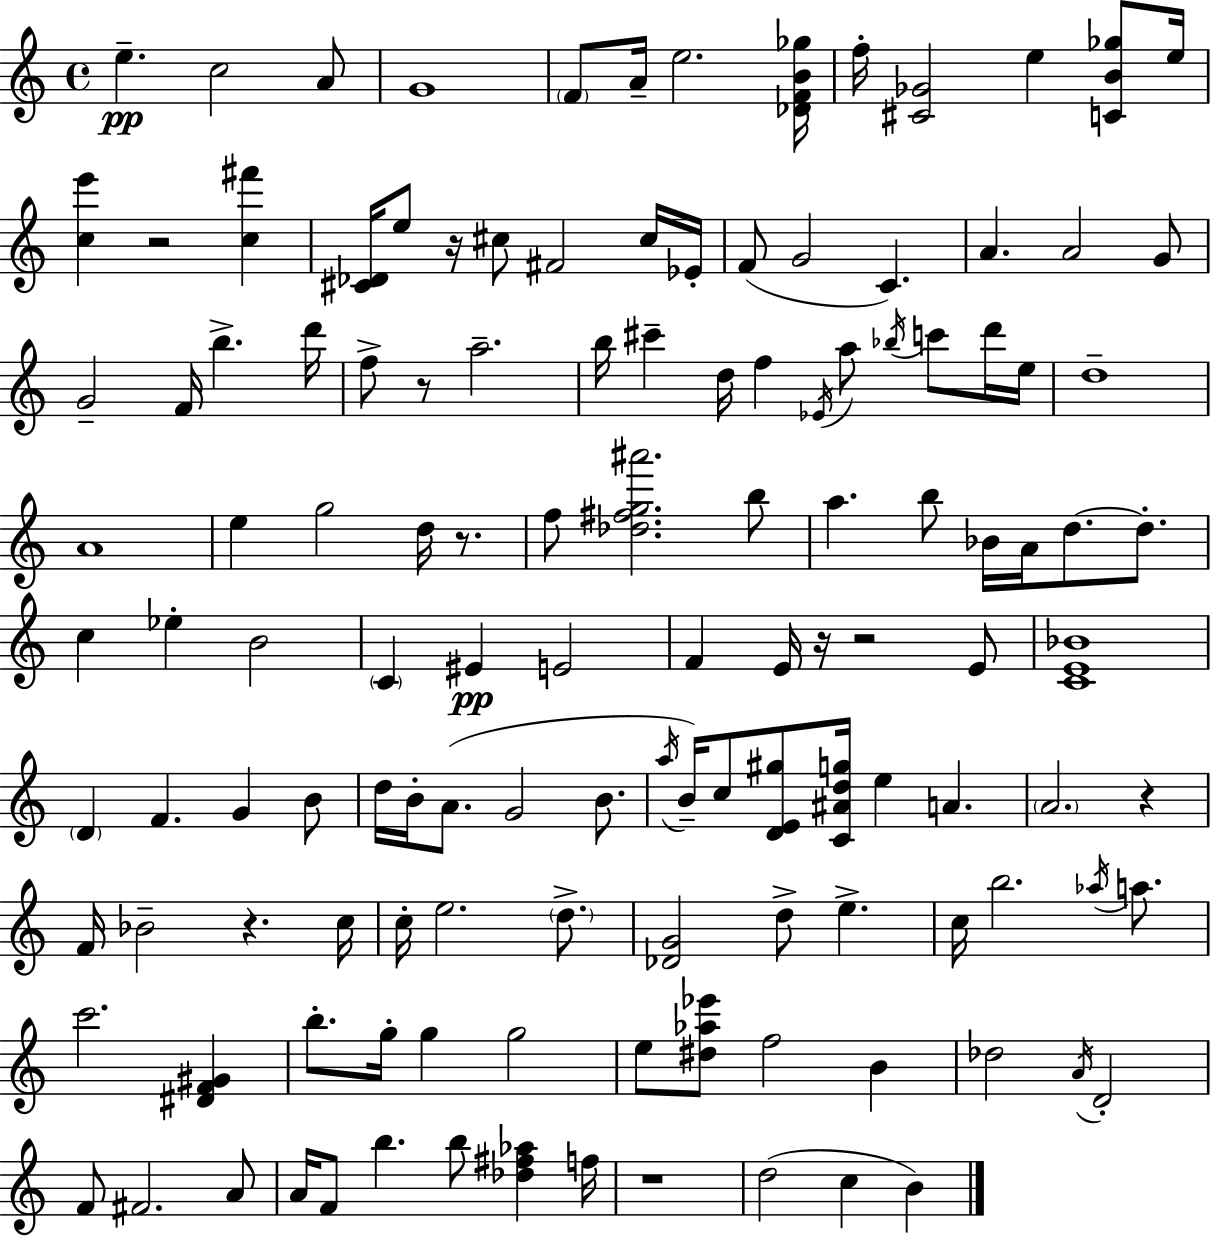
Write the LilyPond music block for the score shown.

{
  \clef treble
  \time 4/4
  \defaultTimeSignature
  \key c \major
  e''4.--\pp c''2 a'8 | g'1 | \parenthesize f'8 a'16-- e''2. <des' f' b' ges''>16 | f''16-. <cis' ges'>2 e''4 <c' b' ges''>8 e''16 | \break <c'' e'''>4 r2 <c'' fis'''>4 | <cis' des'>16 e''8 r16 cis''8 fis'2 cis''16 ees'16-. | f'8( g'2 c'4.) | a'4. a'2 g'8 | \break g'2-- f'16 b''4.-> d'''16 | f''8-> r8 a''2.-- | b''16 cis'''4-- d''16 f''4 \acciaccatura { ees'16 } a''8 \acciaccatura { bes''16 } c'''8 d'''16 e''16 | d''1-- | \break a'1 | e''4 g''2 d''16 r8. | f''8 <des'' fis'' g'' ais'''>2. b''8 | a''4. b''8 bes'16 a'16 d''8.~ d''8.-. | \break c''4 ees''4-. b'2 | \parenthesize c'4 eis'4\pp e'2 | f'4 e'16 r16 r2 e'8 | <c' e' bes'>1 | \break \parenthesize d'4 f'4. g'4 b'8 | d''16 b'16-. a'8.( g'2 b'8. | \acciaccatura { a''16 } b'16--) c''8 <d' e' gis''>8 <c' ais' d'' g''>16 e''4 a'4. | \parenthesize a'2. r4 | \break f'16 bes'2-- r4. c''16 | c''16-. e''2. \parenthesize d''8.-> | <des' g'>2 d''8-> e''4.-> | c''16 b''2. \acciaccatura { aes''16 } a''8. | \break c'''2. <dis' f' gis'>4 | b''8.-. g''16-. g''4 g''2 | e''8 <dis'' aes'' ees'''>8 f''2 b'4 | des''2 \acciaccatura { a'16 } d'2-. | \break f'8 fis'2. a'8 | a'16 f'8 b''4. b''8 <des'' fis'' aes''>4 f''16 | r1 | d''2( c''4 b'4) | \break \bar "|."
}